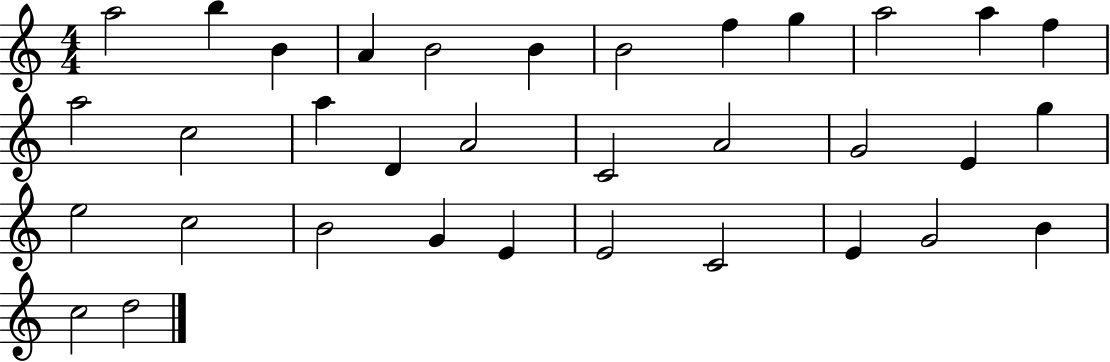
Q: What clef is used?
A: treble